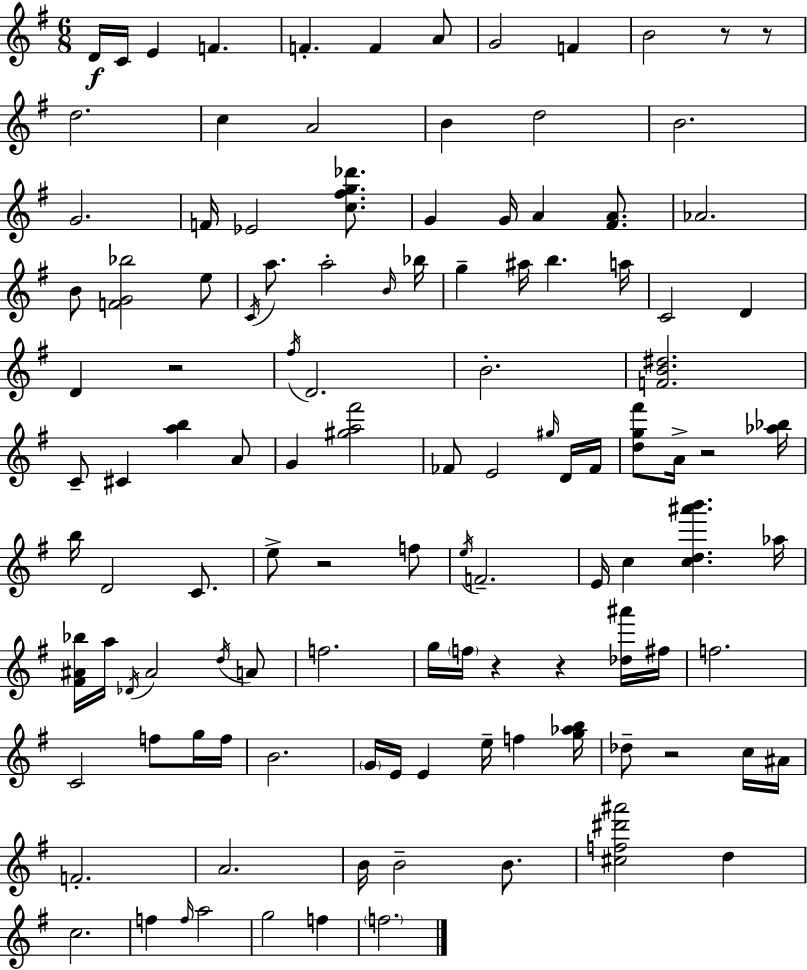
{
  \clef treble
  \numericTimeSignature
  \time 6/8
  \key g \major
  d'16\f c'16 e'4 f'4. | f'4.-. f'4 a'8 | g'2 f'4 | b'2 r8 r8 | \break d''2. | c''4 a'2 | b'4 d''2 | b'2. | \break g'2. | f'16 ees'2 <c'' fis'' g'' des'''>8. | g'4 g'16 a'4 <fis' a'>8. | aes'2. | \break b'8 <f' g' bes''>2 e''8 | \acciaccatura { c'16 } a''8. a''2-. \grace { b'16 } bes''16 | g''4-- ais''16 b''4. a''16 | c'2 d'4 | \break d'4 r2 | \acciaccatura { fis''16 } d'2. | b'2.-. | <f' b' dis''>2. | \break c'8-- cis'4 <a'' b''>4 a'8 | g'4 <gis'' a'' fis'''>2 | fes'8 e'2 \grace { gis''16 } d'16 fes'16 | <d'' g'' fis'''>8 a'16-> r2 <aes'' bes''>16 | \break b''16 d'2 c'8. | e''8-> r2 f''8 | \acciaccatura { e''16 } f'2.-- | e'16 c''4 <c'' d'' ais''' b'''>4. aes''16 | \break <fis' ais' bes''>16 a''16 \acciaccatura { des'16 } ais'2 \acciaccatura { d''16 } a'8 | f''2. | g''16 \parenthesize f''16 r4 r4 <des'' ais'''>16 fis''16 | f''2. | \break c'2 f''8 g''16 f''16 | b'2. | \parenthesize g'16 e'16 e'4 e''16-- f''4 <g'' aes'' b''>16 | des''8-- r2 c''16 ais'16 | \break f'2.-. | a'2. | b'16 b'2-- b'8. | <cis'' f'' dis''' ais'''>2 d''4 | \break c''2. | f''4 \grace { f''16 } a''2 | g''2 f''4 | \parenthesize f''2. | \break \bar "|."
}